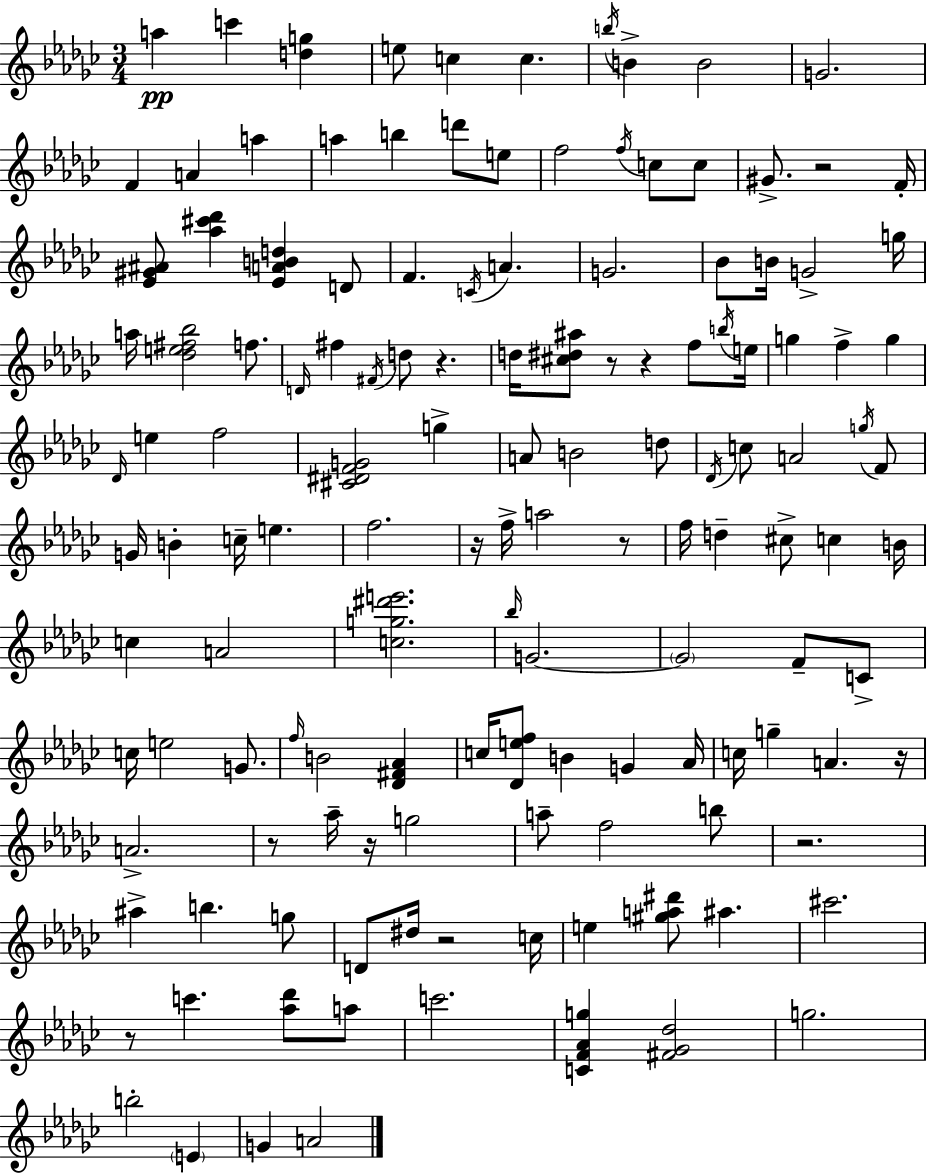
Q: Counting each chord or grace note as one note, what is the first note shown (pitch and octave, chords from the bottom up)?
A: A5